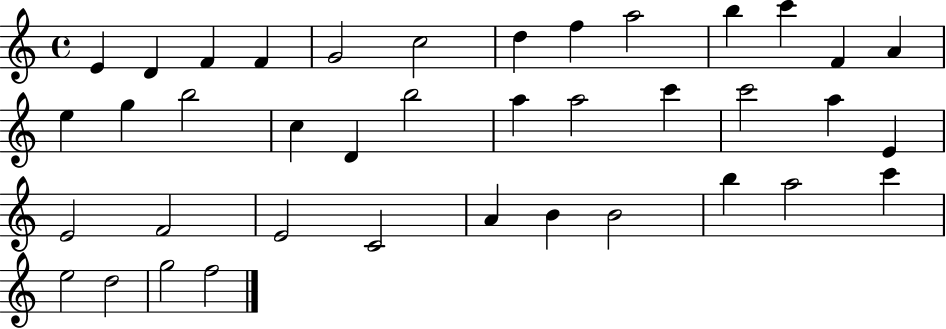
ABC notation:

X:1
T:
M:C
L:1/8
K:C
E2 D2 F2 F2 | G4 c4 | d2 f2 a4 | b2 c'2 F2 A2 |
e2 g2 b4 | c2 D2 b4 | a2 a4 c'2 | c'4 a2 E2 |
E4 F4 | E4 C4 | A2 B2 B4 | b2 a4 c'2 |
e4 d4 | g4 f4 |]